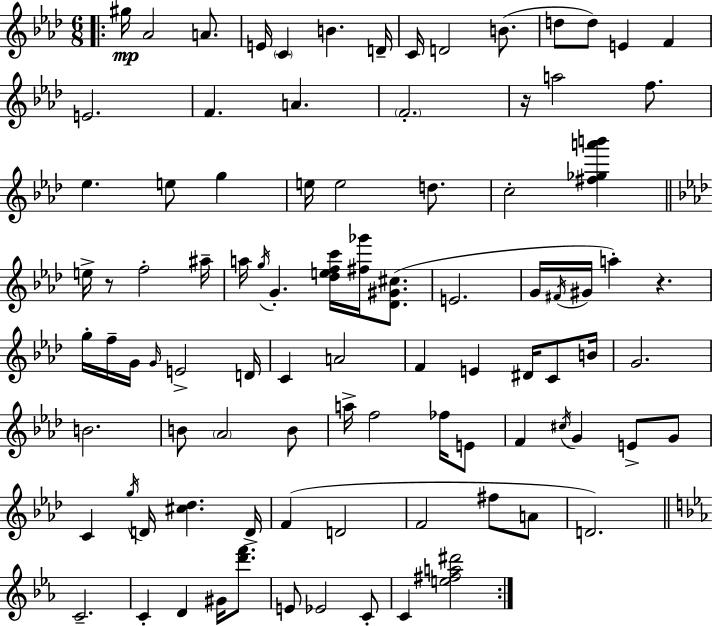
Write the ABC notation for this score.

X:1
T:
M:6/8
L:1/8
K:Fm
|: !mp!^g/2 A4 =A3/2 | =E/2 C2 =B3 !tenuto!=D/2 | C/2 =D4 (=B3/2 | =d =d) =E2 F2 |
=E6 | F3 =A3 | .F6 | z/2 =a4 f3/2 |
e3 =e g2 | =e/2 =e4 =d3/2 | .c4 [^f_g=a'=b']2 ||
K:Fm
!accent!=e/2 z .f4 !tenuto!^a/2 | =a/2 {/g/2} .G3 [d=efc']/2 [^f_g']/2 ([D^G^c]3/2 | =E6 | G/2 {/^F/2} ^G/2 .=a2) z3 |
.g/2 !tenuto!f/2 G/2 {G/2} !accent!=E4 =D/2 | C2 =A4 | F2 =E2 ^D/2 C =B/2 | G6 |
=B6 | =B A4 =B | !accent!=a/2 f4 _f/2 =E | F2 {/^c/2} G2 !accent!=E G |
C2 {/g/2} =D/2 [^c_d]3 !accent!=D/2 | (F2 =D4 | F4 ^f =A | =D6) ||
K:Eb
!tenuto!C6 | .C2 D2 ^G/2 [d'f']3/2 | =E _E4 .C | C2 [=e^f=a^d']4 :|